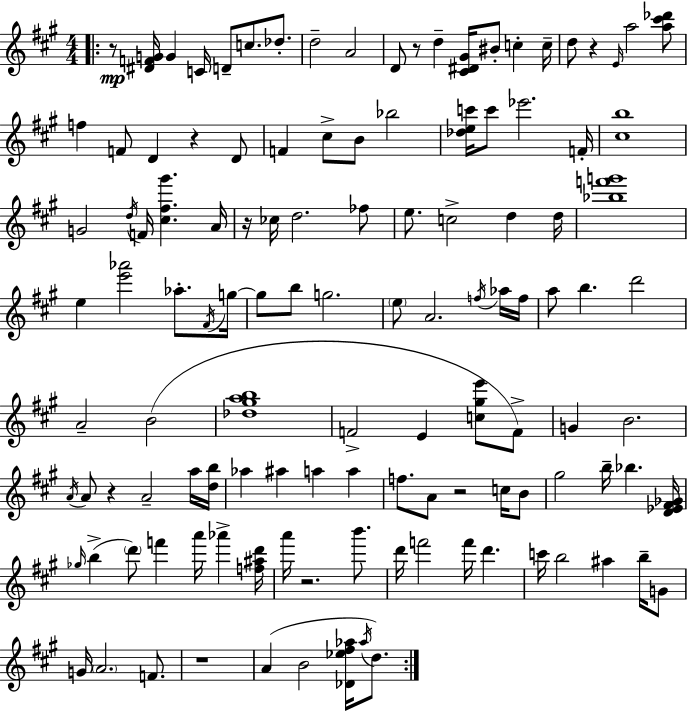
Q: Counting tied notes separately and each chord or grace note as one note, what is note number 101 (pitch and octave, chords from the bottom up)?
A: B5